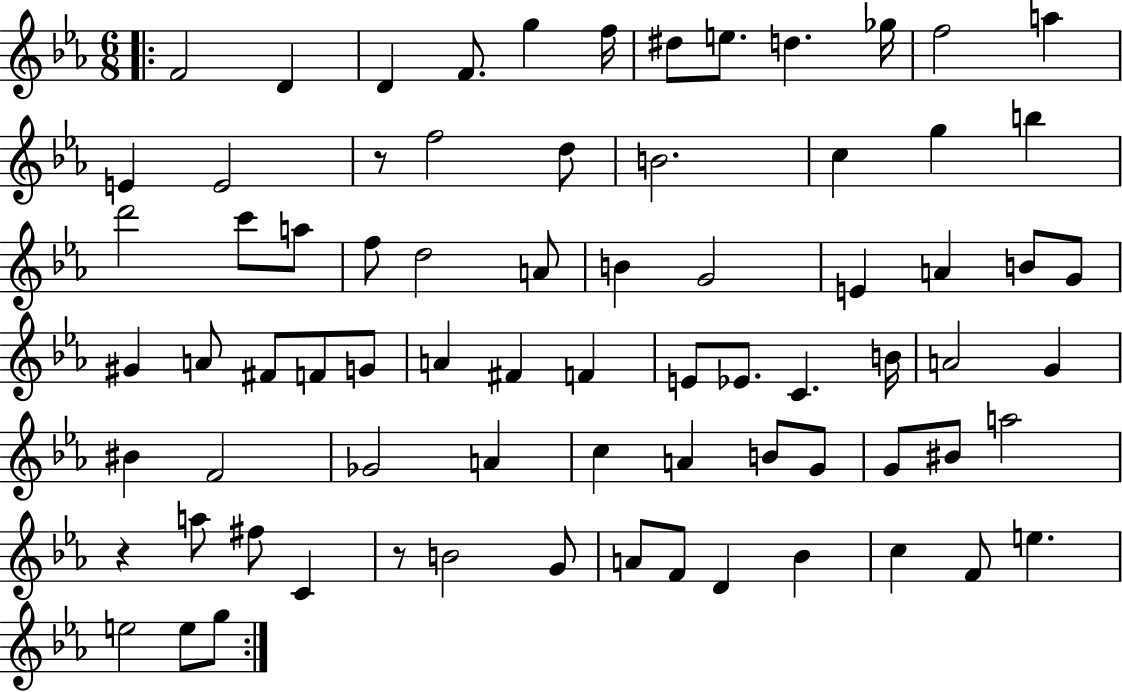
X:1
T:
M:6/8
L:1/8
K:Eb
|: F4 D2 | D2 F3/2 g2 f/2 | ^d =e3/2 =d3 _g/2 | f4 =a2 |
=E2 =E4 | z f4 d | =B6 | c2 g2 =b2 |
d'4 c' =a | f d4 =A | =B2 G4 | =E2 =A2 =B G |
^G2 =A ^F =F =G | =A2 ^F2 =F2 | =E _E3/2 C3 =B/2 | =A4 G2 |
^B2 F4 | _G4 =A2 | c2 =A2 =B G | G ^B =a4 |
z2 =a ^f C2 | z =B4 G | =A F D2 B2 | c2 F =e3 |
=e4 =e g :|